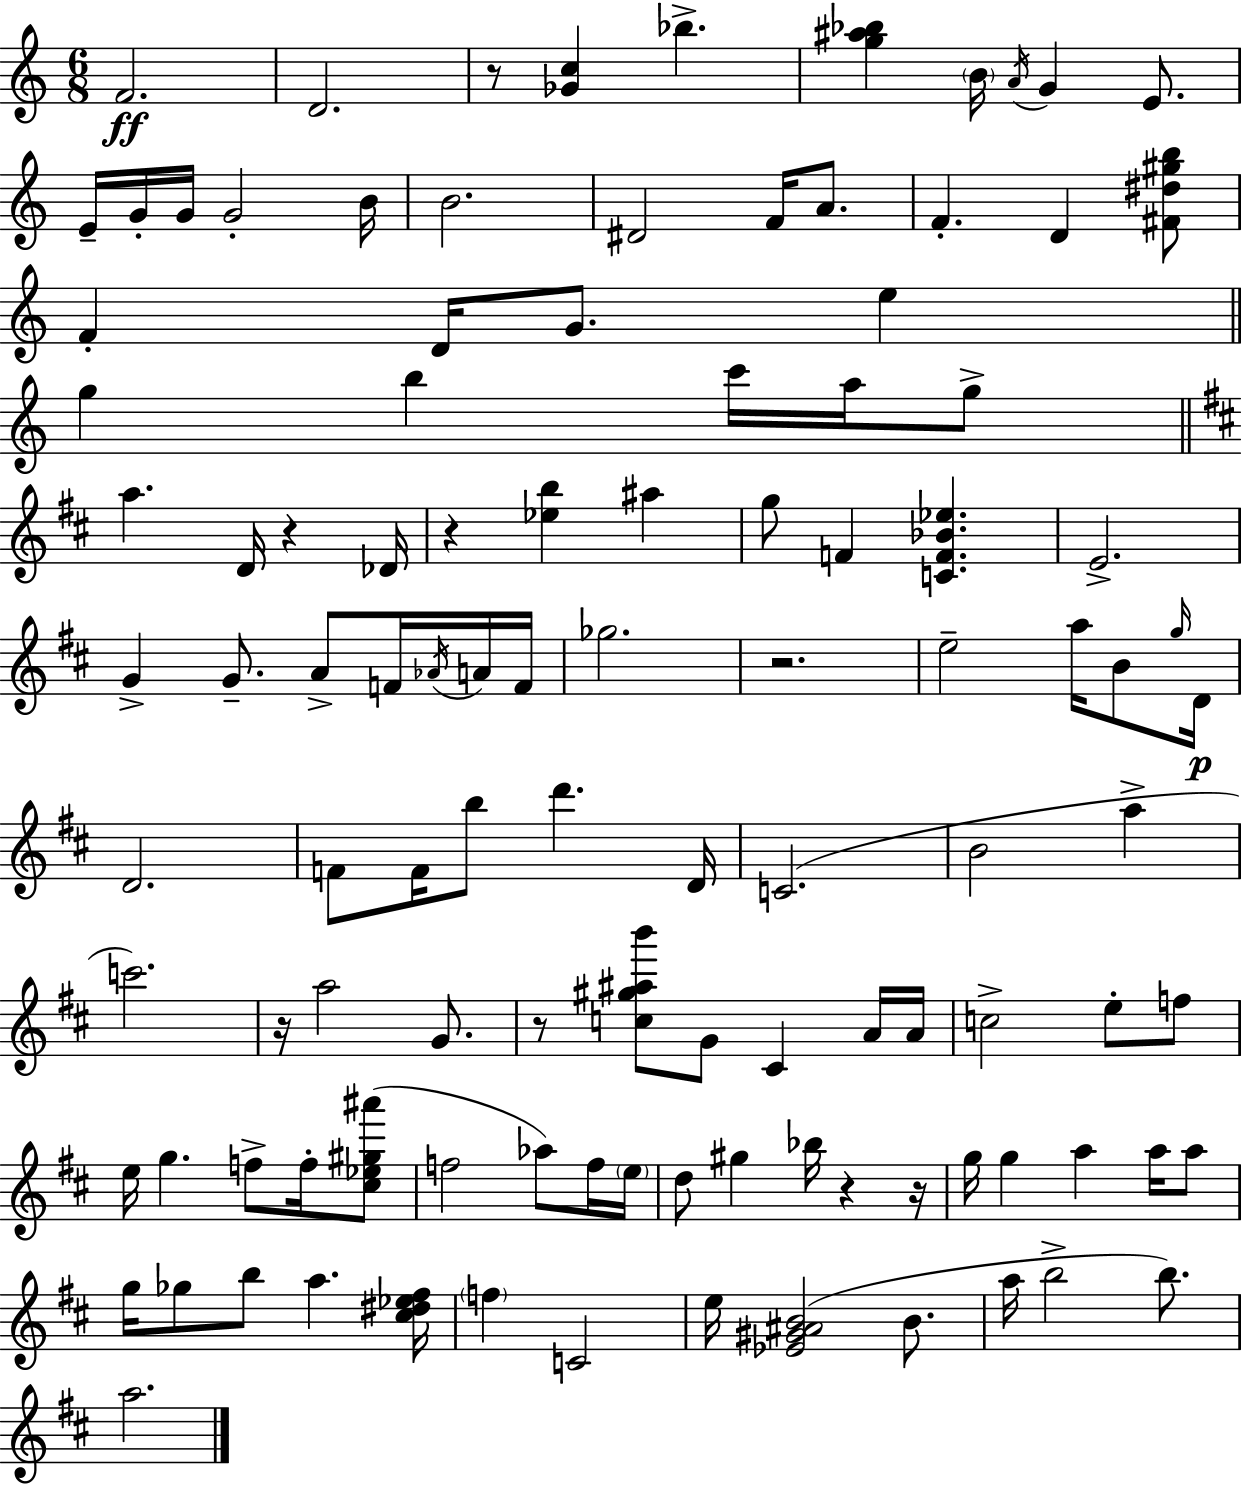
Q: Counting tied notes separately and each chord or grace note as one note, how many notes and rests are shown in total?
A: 111